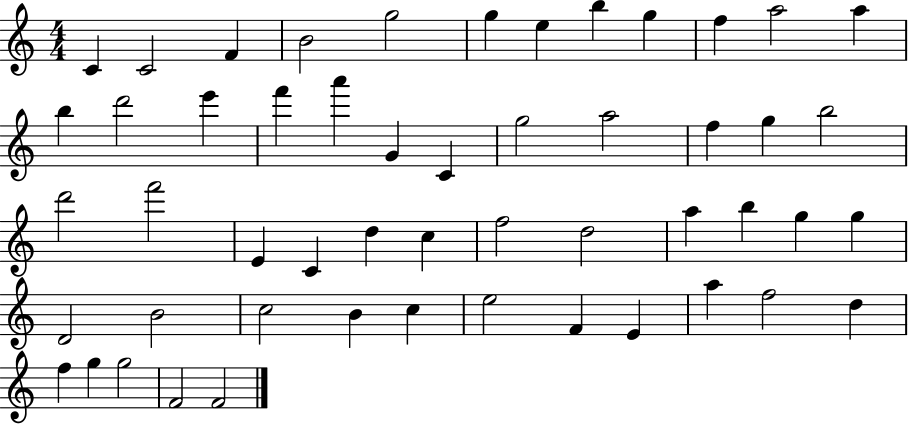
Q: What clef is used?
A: treble